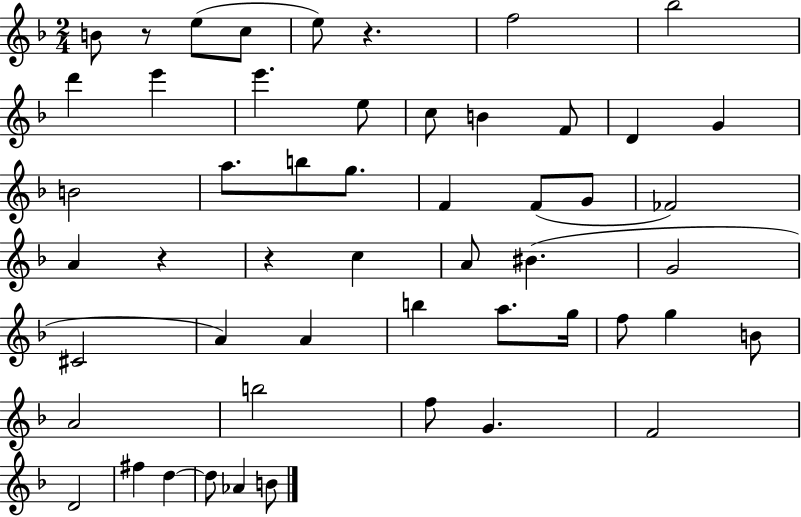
{
  \clef treble
  \numericTimeSignature
  \time 2/4
  \key f \major
  b'8 r8 e''8( c''8 | e''8) r4. | f''2 | bes''2 | \break d'''4 e'''4 | e'''4. e''8 | c''8 b'4 f'8 | d'4 g'4 | \break b'2 | a''8. b''8 g''8. | f'4 f'8( g'8 | fes'2) | \break a'4 r4 | r4 c''4 | a'8 bis'4.( | g'2 | \break cis'2 | a'4) a'4 | b''4 a''8. g''16 | f''8 g''4 b'8 | \break a'2 | b''2 | f''8 g'4. | f'2 | \break d'2 | fis''4 d''4~ | d''8 aes'4 b'8 | \bar "|."
}